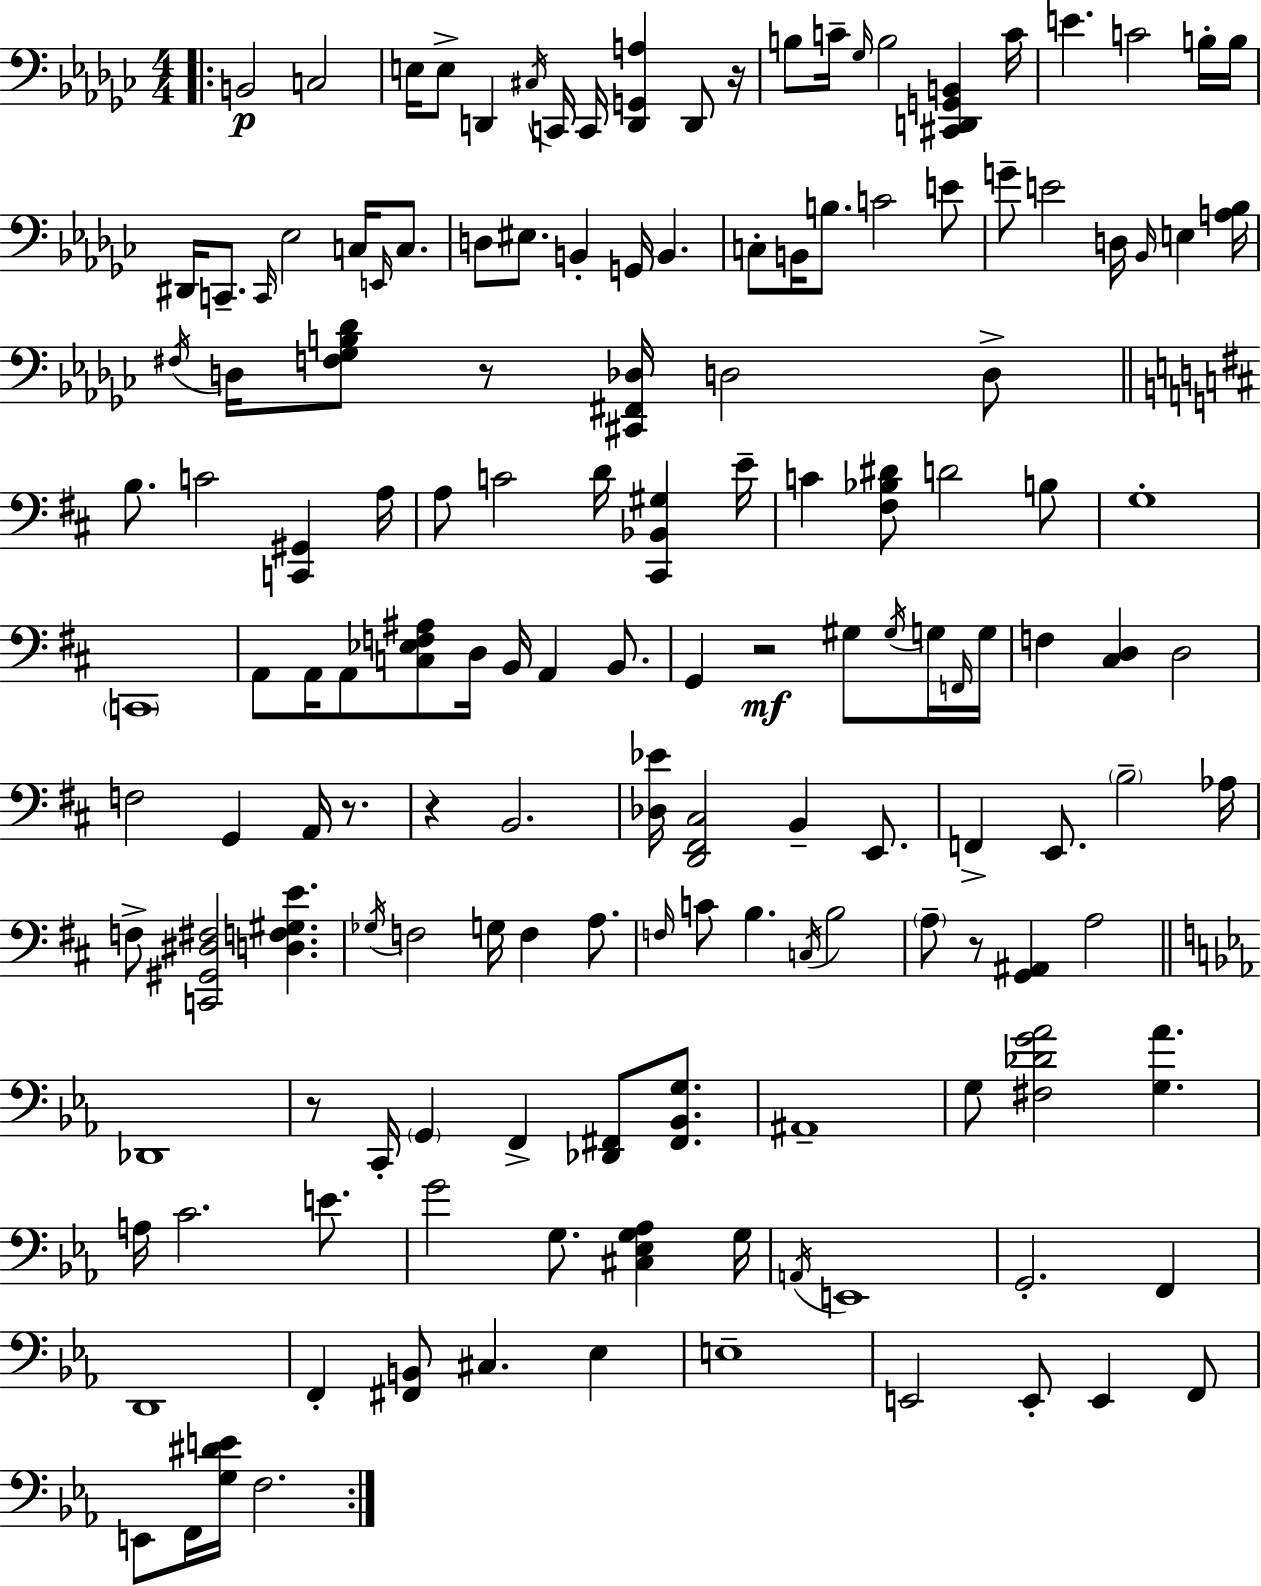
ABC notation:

X:1
T:
M:4/4
L:1/8
K:Ebm clef=bass
|: !p!=B,,4 =C,4 | =E,/2 !accent!=E, =D,,2 {/^C,/2} =C,,/2 =C,,/2 [=D,,=G,,=A,]2 =D,, z/2 | =B, !tenuto!=C/2 {G,/2} =B,4 [^C,,=D,,=G,,=B,,]2 =C/2 | =E3 =C4 .=B,/2 =B,/2 |
^D,,/2 !tenuto!=C,,3/2 {=C,,/2} E,4 =C,/2 {=E,,/2} =C,3/2 | =D, ^E,3/2 .=B,,2 =G,,/2 =B,,3 | .=C, =B,,/2 =B,3/2 =C4 =E | !tenuto!=G =E4 =D,/2 {B,,/2} =E,2 [=A,B,]/2 |
{/^F,/2} =D,/2 [=F,G,=B,_D] z [^C,,^F,,_D,]/2 =D,4 !accent!=D, ||
K:D clef=bass
B,3/2 =C4 [=C,,^G,,]2 A,/2 | A, =C4 D/2 [^C,,_B,,^G,]2 !tenuto!E/2 | =C2 [F,_B,^D] =D4 =B, | .G,8 |
=C,,8 | A,, A,,/2 A,, [=C,_E,=F,^A,] D,/2 B,,/2 =A,,2 B,,3/2 | G,,2 !mf!z4 ^G, {/^G,/2} =G,/2 {=F,,/2} =G,/2 | =F,2 [C,D,]2 D,4 |
=F,4 G,,2 A,,/2 z3/2 | z2 B,,6 | [_D,_E]/2 [=D,,F,,C,]4 !tenuto!B,,2 =E,,3/2 | !accent!=F,,2 E,,3/2 !tenuto!B,4 _A,/2 |
!accent!=F, [=C,,^G,,^D,^F,]4 [=D,=F,^G,E]3 | {/_G,/2} =F,4 =G,/2 =F,2 A,3/2 | {=F,/2} =C B,3 {/=C,/2} B,4 | !tenuto!A, z [G,,^A,,]2 =A,4 ||
K:Cm clef=bass
_D,,8 | z .C,,/2 G,,2 !accent!F,,2 [_D,,^F,,] [^F,,B,,G,]3/2 | !tenuto!^A,,8 | G, [^F,_DGA]4 [G,A]3 |
=A,/2 C6 =E3/2 | G4 G,3/2 [^C,E,G,A,]2 G,/2 | {/=A,,/2} =E,,8 | .G,,6 F,,2 |
D,,8 | .F,,2 [^F,,=B,,] ^C,3 E,2 | !tenuto!=E,8 | =E,,4 .=E,, =E,,2 F,, |
=E,, F,,/2 [G,^D=E]/2 F,6 :|